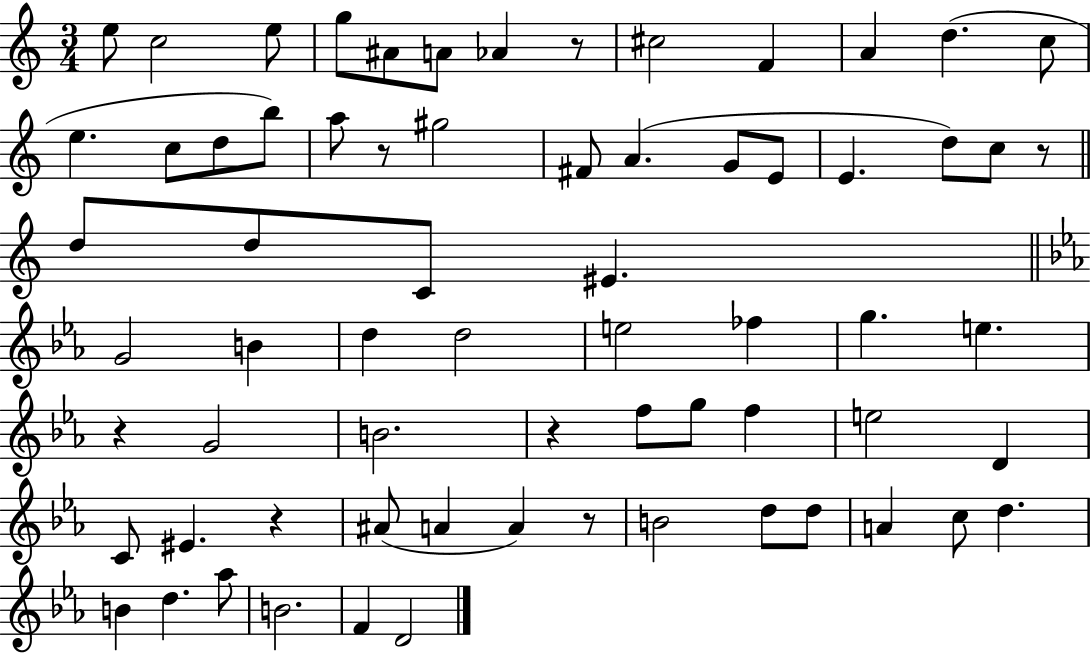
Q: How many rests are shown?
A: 7